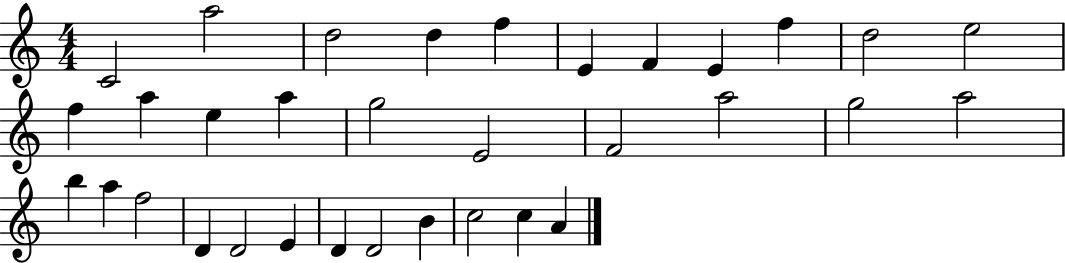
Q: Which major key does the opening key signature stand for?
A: C major